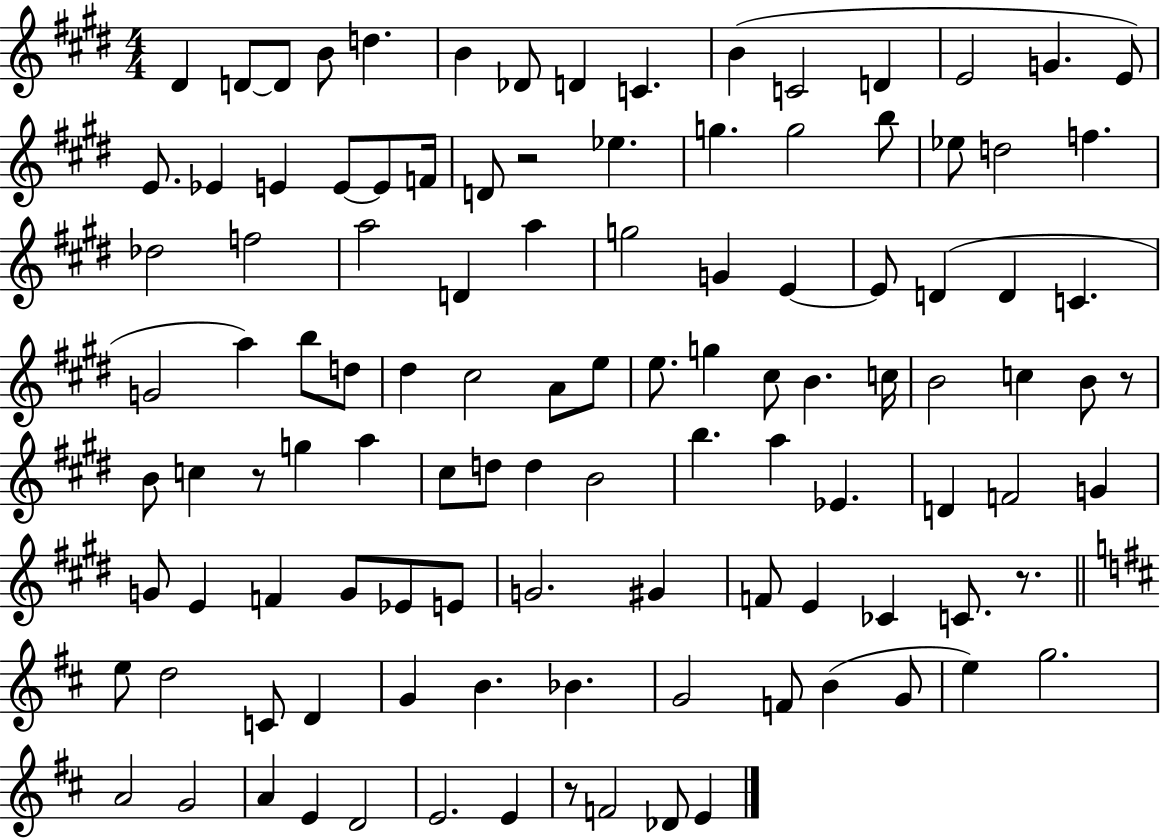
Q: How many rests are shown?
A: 5